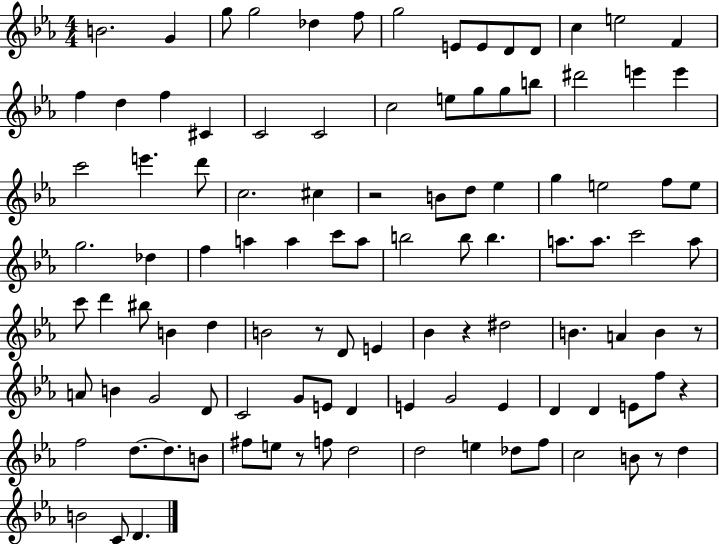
X:1
T:
M:4/4
L:1/8
K:Eb
=B6 G2 | g g4 _d2 f | g4 =E =E D D | c2 =e4 F2 |
f2 d2 f2 ^C2 | C4 C4 | c4 =e g g =b | ^d'4 =e'2 =e'2 |
c'4 =e'3 d' | c6 ^c2 | z4 =B d e2 | g2 =e4 f =e |
g6 _d2 | f2 =a2 =a2 c' =a | =b4 =b =b3 | =a3/2 =a3/2 c'4 =a |
c' d'2 ^b =B2 d2 | =B4 z D =E2 | B2 z2 ^d4 | =B3 =A2 =B2 z |
=A =B2 G4 D | C4 G =E D2 | =E2 G4 =E2 | D2 D2 =E f z2 |
f4 d3/2- d3/2 =B | ^f =e z =f d4 | d4 =e2 _d f | c4 =B z d2 |
=B4 C D3 |]